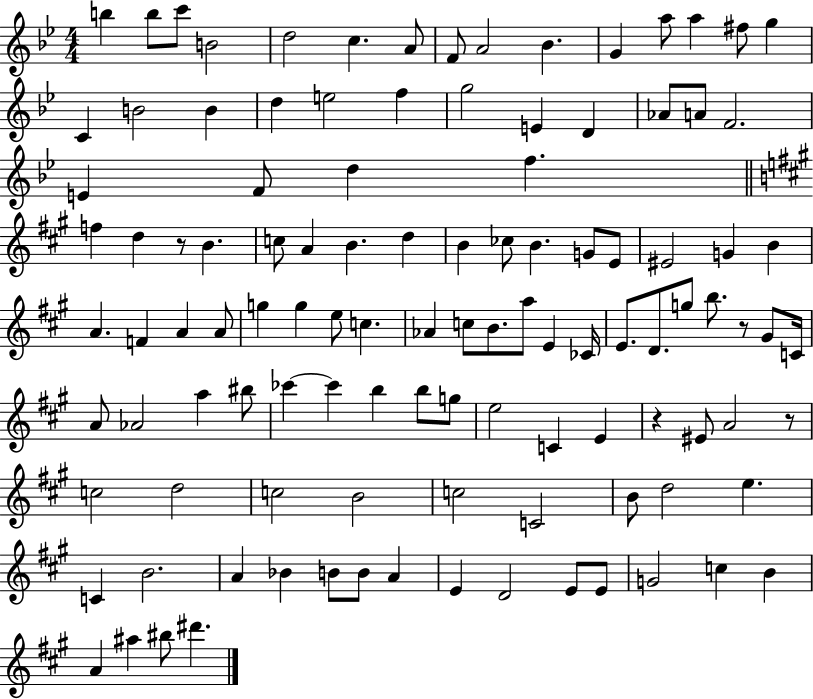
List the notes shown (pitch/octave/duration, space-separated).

B5/q B5/e C6/e B4/h D5/h C5/q. A4/e F4/e A4/h Bb4/q. G4/q A5/e A5/q F#5/e G5/q C4/q B4/h B4/q D5/q E5/h F5/q G5/h E4/q D4/q Ab4/e A4/e F4/h. E4/q F4/e D5/q F5/q. F5/q D5/q R/e B4/q. C5/e A4/q B4/q. D5/q B4/q Cb5/e B4/q. G4/e E4/e E#4/h G4/q B4/q A4/q. F4/q A4/q A4/e G5/q G5/q E5/e C5/q. Ab4/q C5/e B4/e. A5/e E4/q Cb4/s E4/e. D4/e. G5/e B5/e. R/e G#4/e C4/s A4/e Ab4/h A5/q B#5/e Cb6/q Cb6/q B5/q B5/e G5/e E5/h C4/q E4/q R/q E#4/e A4/h R/e C5/h D5/h C5/h B4/h C5/h C4/h B4/e D5/h E5/q. C4/q B4/h. A4/q Bb4/q B4/e B4/e A4/q E4/q D4/h E4/e E4/e G4/h C5/q B4/q A4/q A#5/q B#5/e D#6/q.